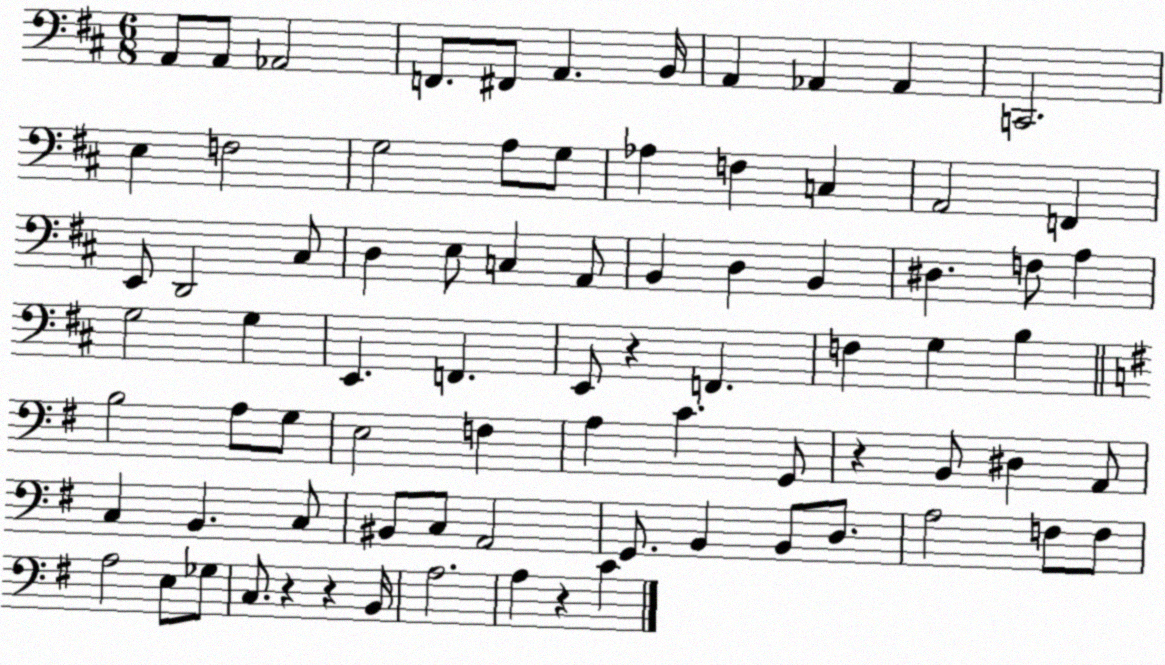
X:1
T:
M:6/8
L:1/8
K:D clef=bass
A,, A,, _A,,4 | =F,,3/2 ^F,, A,,3 B,,/2 | A,,2 _A,,2 _A,,2 | =C,,6 |
E,2 =F,4 | G,4 A, G, | _A,2 =F,2 =C,2 | A,,4 =F,,2 |
E,, D,,4 C, | D,2 E, =C,2 A,, | B,,2 D,2 B,,2 | ^D,3 =F, A,2 |
G,4 G,2 | E,,3 =F,,3 | E,, z2 =F,,3 | =F,2 G,2 B,2 ||
K:Em clef=bass
B,4 A, G, | E,4 =F,2 | A,2 C3 G,, | z2 B,, ^D,2 A,, |
C,2 B,,3 C, | ^B,, C, A,,4 | G,,3/2 B,,2 B,, D,3/2 | A,4 =F, =F, |
A,4 E, _G, | C,3/2 z2 z2 B,,/2 | A,6 | A,2 z2 C2 |]